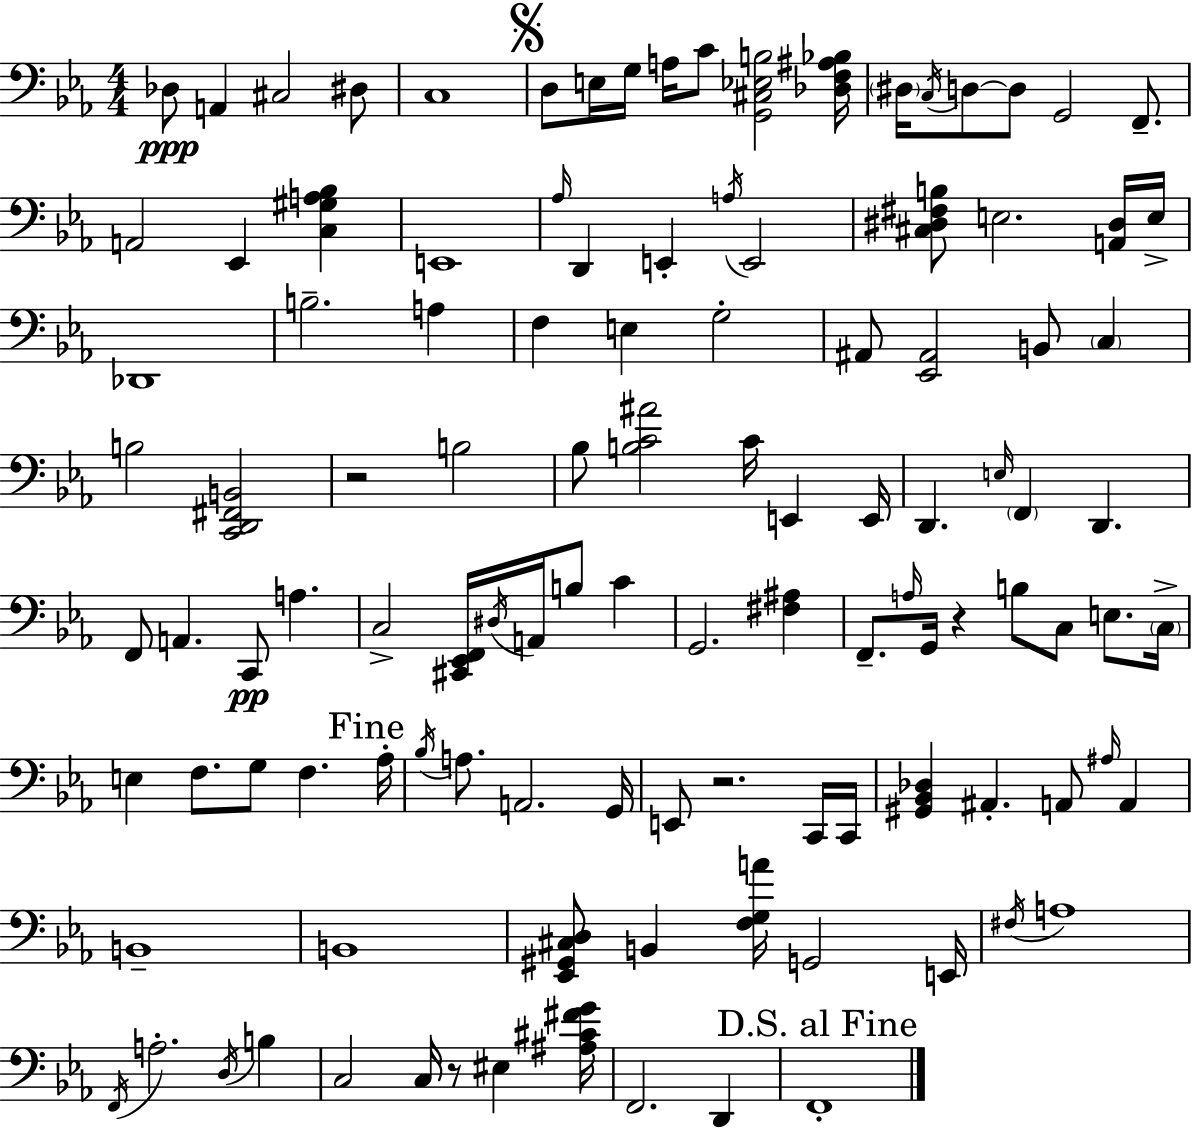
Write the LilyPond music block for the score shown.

{
  \clef bass
  \numericTimeSignature
  \time 4/4
  \key ees \major
  des8\ppp a,4 cis2 dis8 | c1 | \mark \markup { \musicglyph "scripts.segno" } d8 e16 g16 a16 c'8 <g, cis ees b>2 <des f ais bes>16 | \parenthesize dis16 \acciaccatura { c16 } d8~ d8 g,2 f,8.-- | \break a,2 ees,4 <c gis a bes>4 | e,1 | \grace { aes16 } d,4 e,4-. \acciaccatura { a16 } e,2 | <cis dis fis b>8 e2. <a, dis>16 e16-> | \break des,1 | b2.-- a4 | f4 e4 g2-. | ais,8 <ees, ais,>2 b,8 \parenthesize c4 | \break b2 <c, d, fis, b,>2 | r2 b2 | bes8 <b c' ais'>2 c'16 e,4 e,16 | d,4. \grace { e16 } \parenthesize f,4 d,4. | \break f,8 a,4. c,8\pp a4. | c2-> <cis, ees, f,>16 \acciaccatura { dis16 } a,16 b8 c'4 | g,2. <fis ais>4 | f,8.-- \grace { a16 } g,16 r4 b8 c8 e8. \parenthesize c16-> | \break e4 f8. g8 f4. aes16-. | \once \override Score.RehearsalMark.break-visibility = #begin-of-line-invisible \once \override Score.RehearsalMark.self-alignment-X = #RIGHT \mark "Fine" \acciaccatura { bes16 } a8. a,2. g,16 | e,8 r2. c,16 c,16 | <gis, bes, des>4 ais,4.-. a,8 \grace { ais16 } a,4 | \break b,1-- | b,1 | <ees, gis, cis d>8 b,4 <f g a'>16 g,2 e,16 | \acciaccatura { fis16 } a1 | \break \acciaccatura { f,16 } a2.-. \acciaccatura { d16 } b4 | c2 c16 r8 eis4 <ais cis' fis' g'>16 | f,2. d,4 | f,1-. | \break \once \override Score.RehearsalMark.break-visibility = #begin-of-line-invisible \once \override Score.RehearsalMark.self-alignment-X = #RIGHT \mark "D.S. al Fine" \bar "|."
}